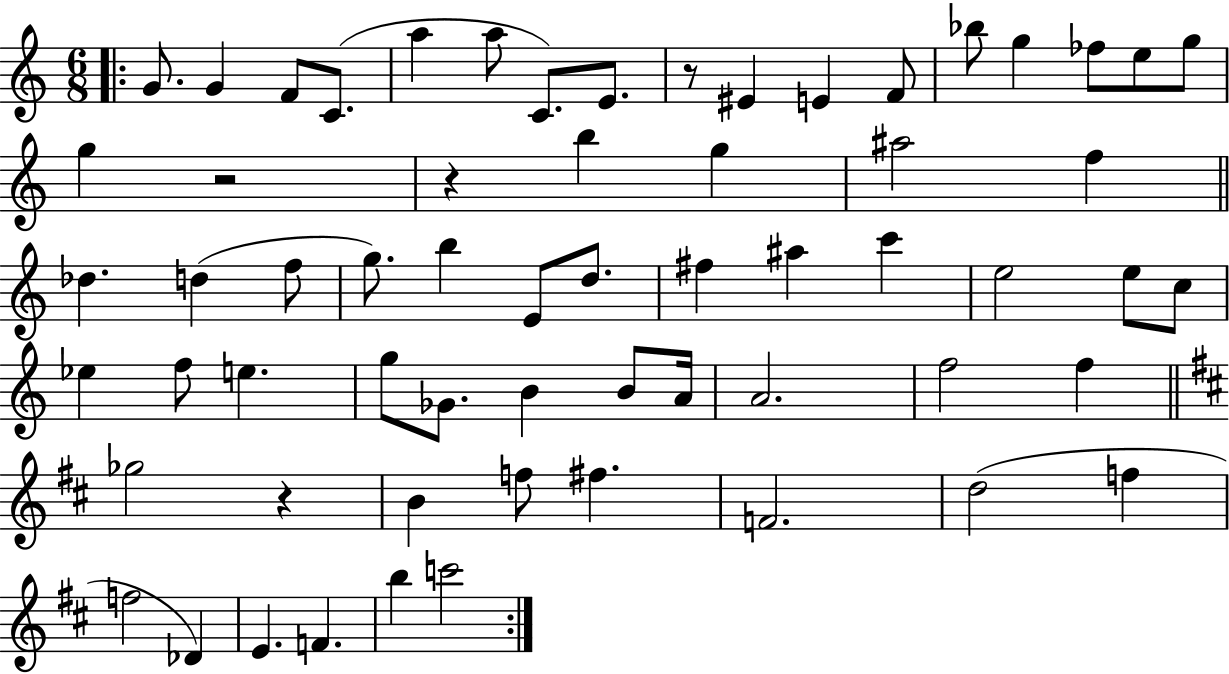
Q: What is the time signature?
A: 6/8